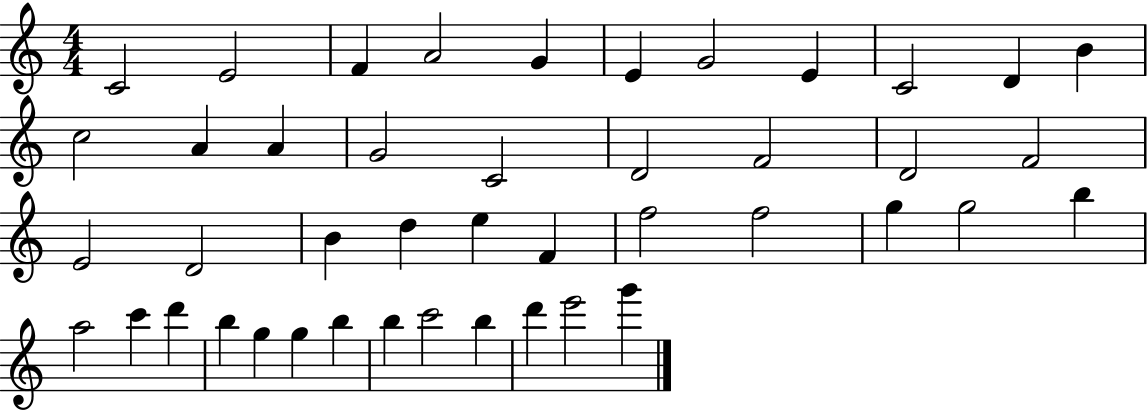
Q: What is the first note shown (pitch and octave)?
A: C4